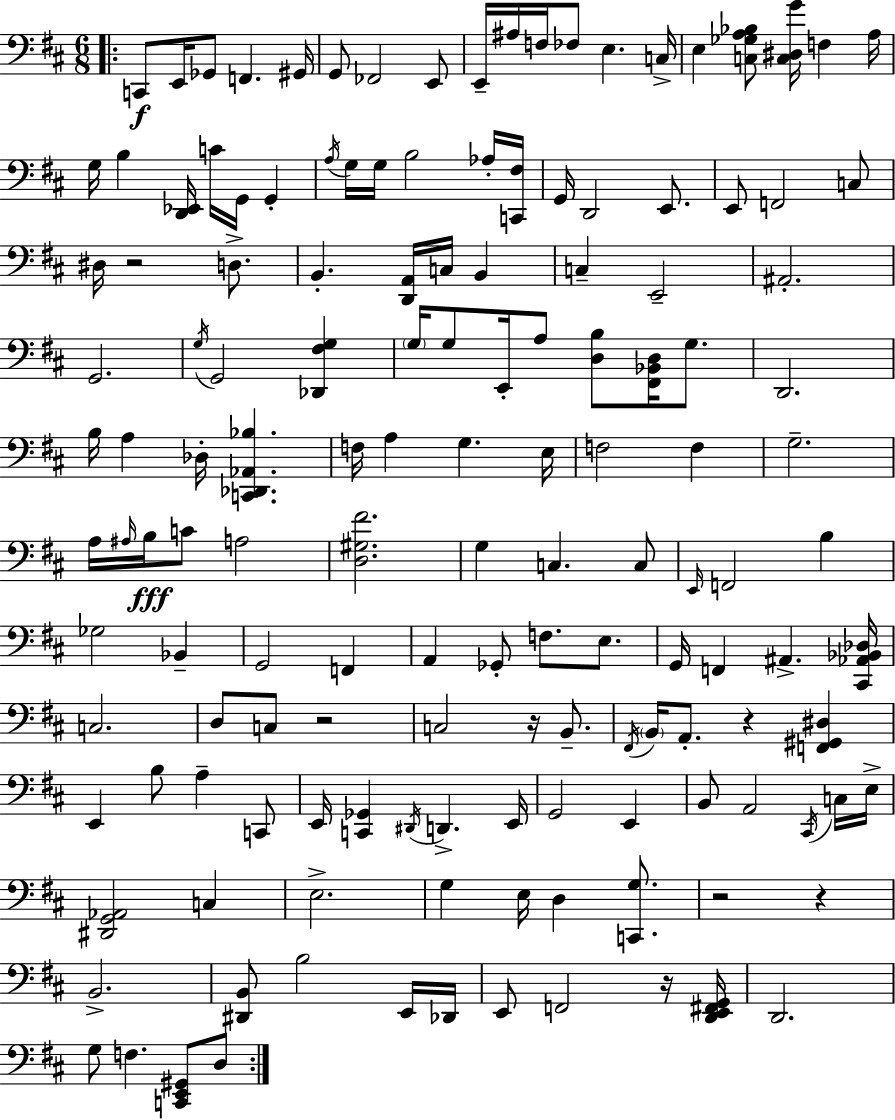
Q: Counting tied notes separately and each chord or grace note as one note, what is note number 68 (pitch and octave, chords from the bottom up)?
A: F3